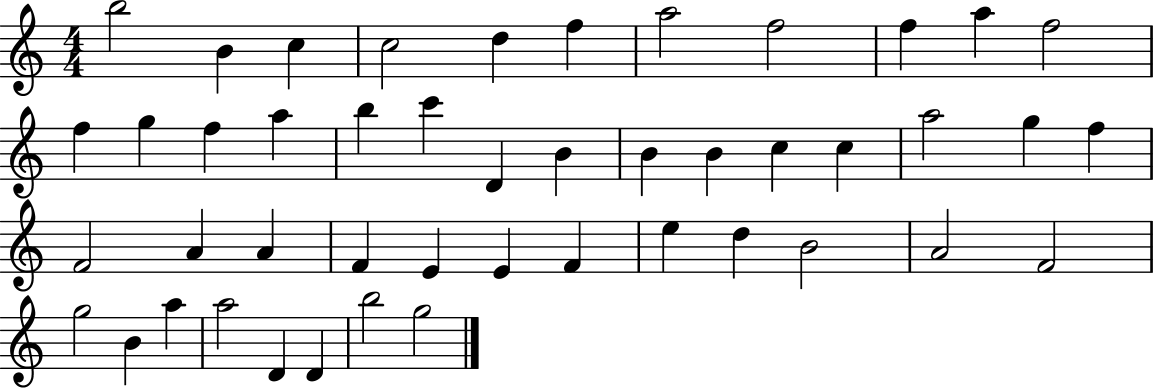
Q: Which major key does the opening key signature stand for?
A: C major